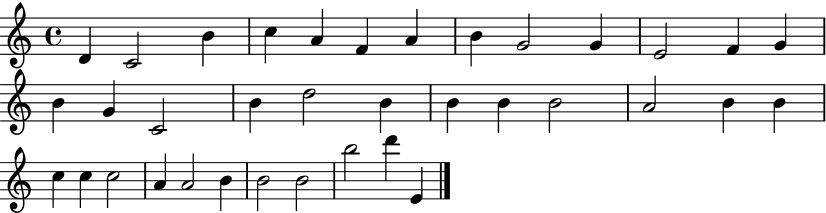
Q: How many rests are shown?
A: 0